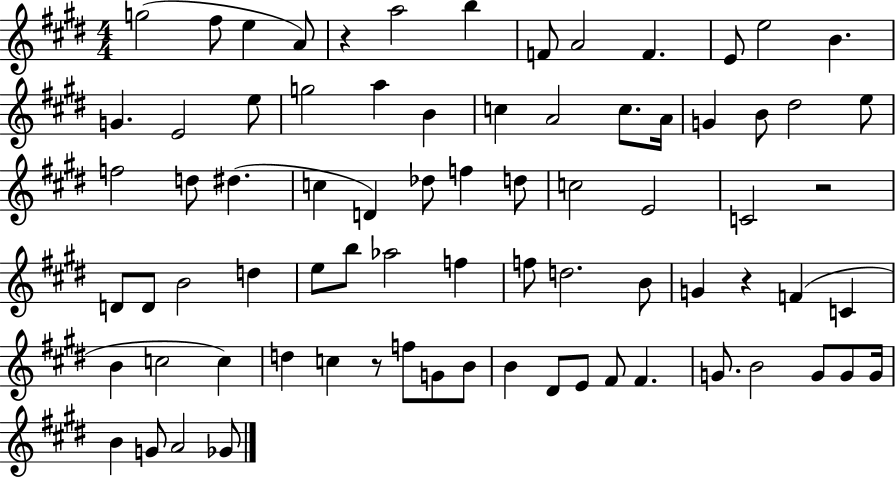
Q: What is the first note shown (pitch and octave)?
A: G5